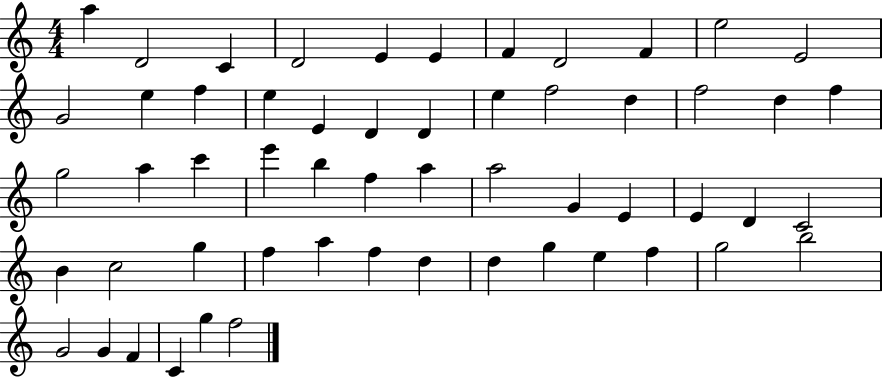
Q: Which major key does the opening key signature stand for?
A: C major